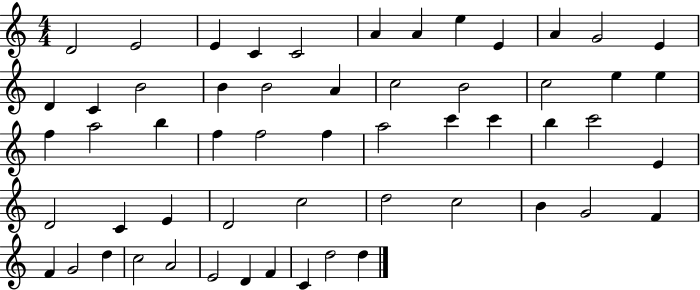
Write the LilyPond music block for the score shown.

{
  \clef treble
  \numericTimeSignature
  \time 4/4
  \key c \major
  d'2 e'2 | e'4 c'4 c'2 | a'4 a'4 e''4 e'4 | a'4 g'2 e'4 | \break d'4 c'4 b'2 | b'4 b'2 a'4 | c''2 b'2 | c''2 e''4 e''4 | \break f''4 a''2 b''4 | f''4 f''2 f''4 | a''2 c'''4 c'''4 | b''4 c'''2 e'4 | \break d'2 c'4 e'4 | d'2 c''2 | d''2 c''2 | b'4 g'2 f'4 | \break f'4 g'2 d''4 | c''2 a'2 | e'2 d'4 f'4 | c'4 d''2 d''4 | \break \bar "|."
}